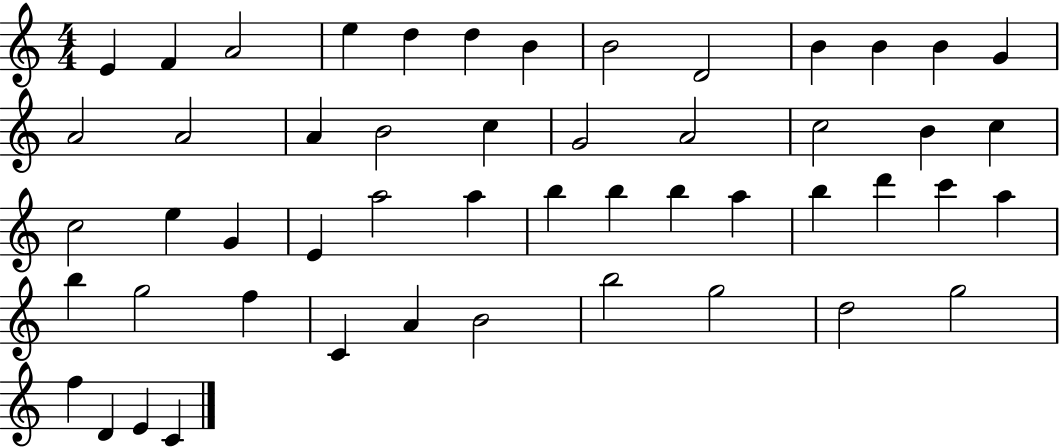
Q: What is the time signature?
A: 4/4